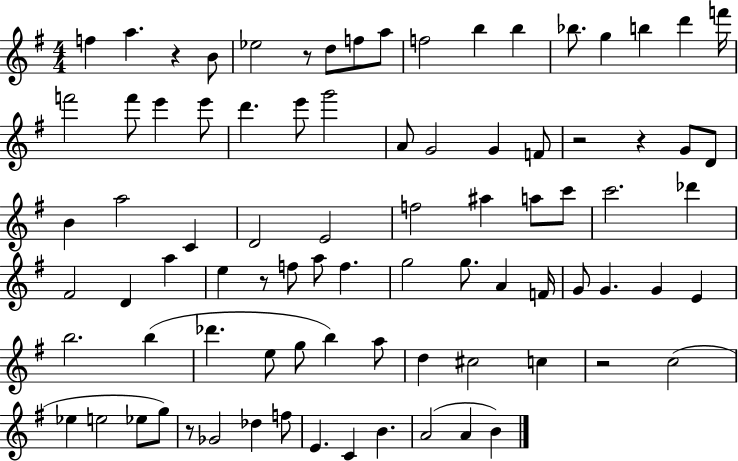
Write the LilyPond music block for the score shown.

{
  \clef treble
  \numericTimeSignature
  \time 4/4
  \key g \major
  f''4 a''4. r4 b'8 | ees''2 r8 d''8 f''8 a''8 | f''2 b''4 b''4 | bes''8. g''4 b''4 d'''4 f'''16 | \break f'''2 f'''8 e'''4 e'''8 | d'''4. e'''8 g'''2 | a'8 g'2 g'4 f'8 | r2 r4 g'8 d'8 | \break b'4 a''2 c'4 | d'2 e'2 | f''2 ais''4 a''8 c'''8 | c'''2. des'''4 | \break fis'2 d'4 a''4 | e''4 r8 f''8 a''8 f''4. | g''2 g''8. a'4 f'16 | g'8 g'4. g'4 e'4 | \break b''2. b''4( | des'''4. e''8 g''8 b''4) a''8 | d''4 cis''2 c''4 | r2 c''2( | \break ees''4 e''2 ees''8 g''8) | r8 ges'2 des''4 f''8 | e'4. c'4 b'4. | a'2( a'4 b'4) | \break \bar "|."
}